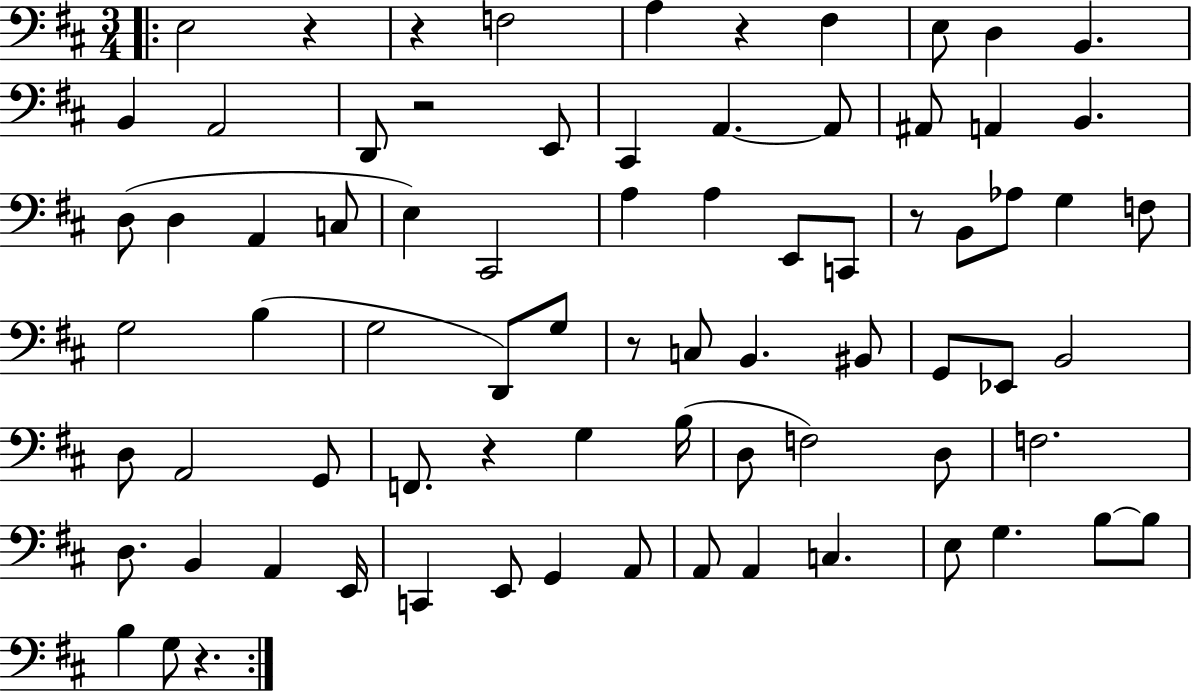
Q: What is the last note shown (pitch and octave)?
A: G3